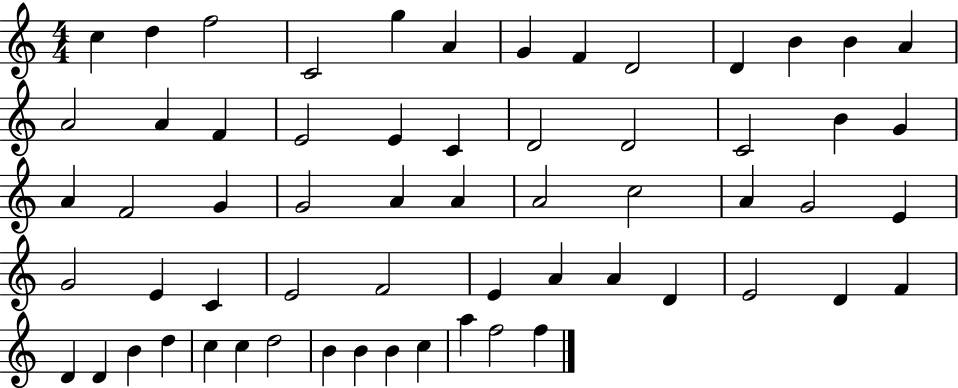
C5/q D5/q F5/h C4/h G5/q A4/q G4/q F4/q D4/h D4/q B4/q B4/q A4/q A4/h A4/q F4/q E4/h E4/q C4/q D4/h D4/h C4/h B4/q G4/q A4/q F4/h G4/q G4/h A4/q A4/q A4/h C5/h A4/q G4/h E4/q G4/h E4/q C4/q E4/h F4/h E4/q A4/q A4/q D4/q E4/h D4/q F4/q D4/q D4/q B4/q D5/q C5/q C5/q D5/h B4/q B4/q B4/q C5/q A5/q F5/h F5/q